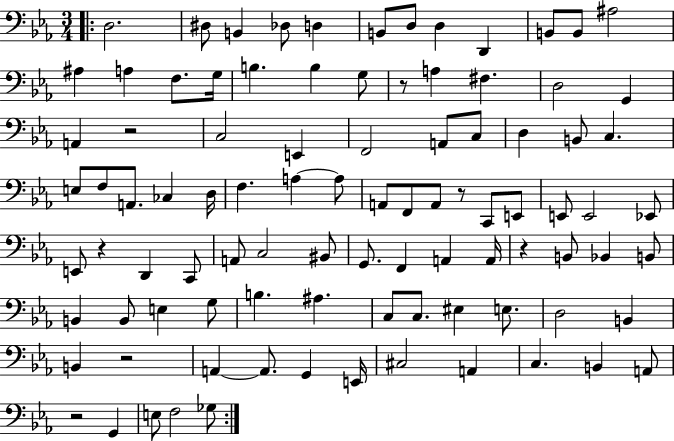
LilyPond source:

{
  \clef bass
  \numericTimeSignature
  \time 3/4
  \key ees \major
  \repeat volta 2 { \bar ".|:" d2. | dis8 b,4 des8 d4 | b,8 d8 d4 d,4 | b,8 b,8 ais2 | \break ais4 a4 f8. g16 | b4. b4 g8 | r8 a4 fis4. | d2 g,4 | \break a,4 r2 | c2 e,4 | f,2 a,8 c8 | d4 b,8 c4. | \break e8 f8 a,8. ces4 d16 | f4. a4~ a8 | a,8 f,8 a,8 r8 c,8 e,8 | e,8 e,2 ees,8 | \break e,8 r4 d,4 c,8 | a,8 c2 bis,8 | g,8. f,4 a,4 a,16 | r4 b,8 bes,4 b,8 | \break b,4 b,8 e4 g8 | b4. ais4. | c8 c8. eis4 e8. | d2 b,4 | \break b,4 r2 | a,4~ a,8. g,4 e,16 | cis2 a,4 | c4. b,4 a,8 | \break r2 g,4 | e8 f2 ges8 | }
}